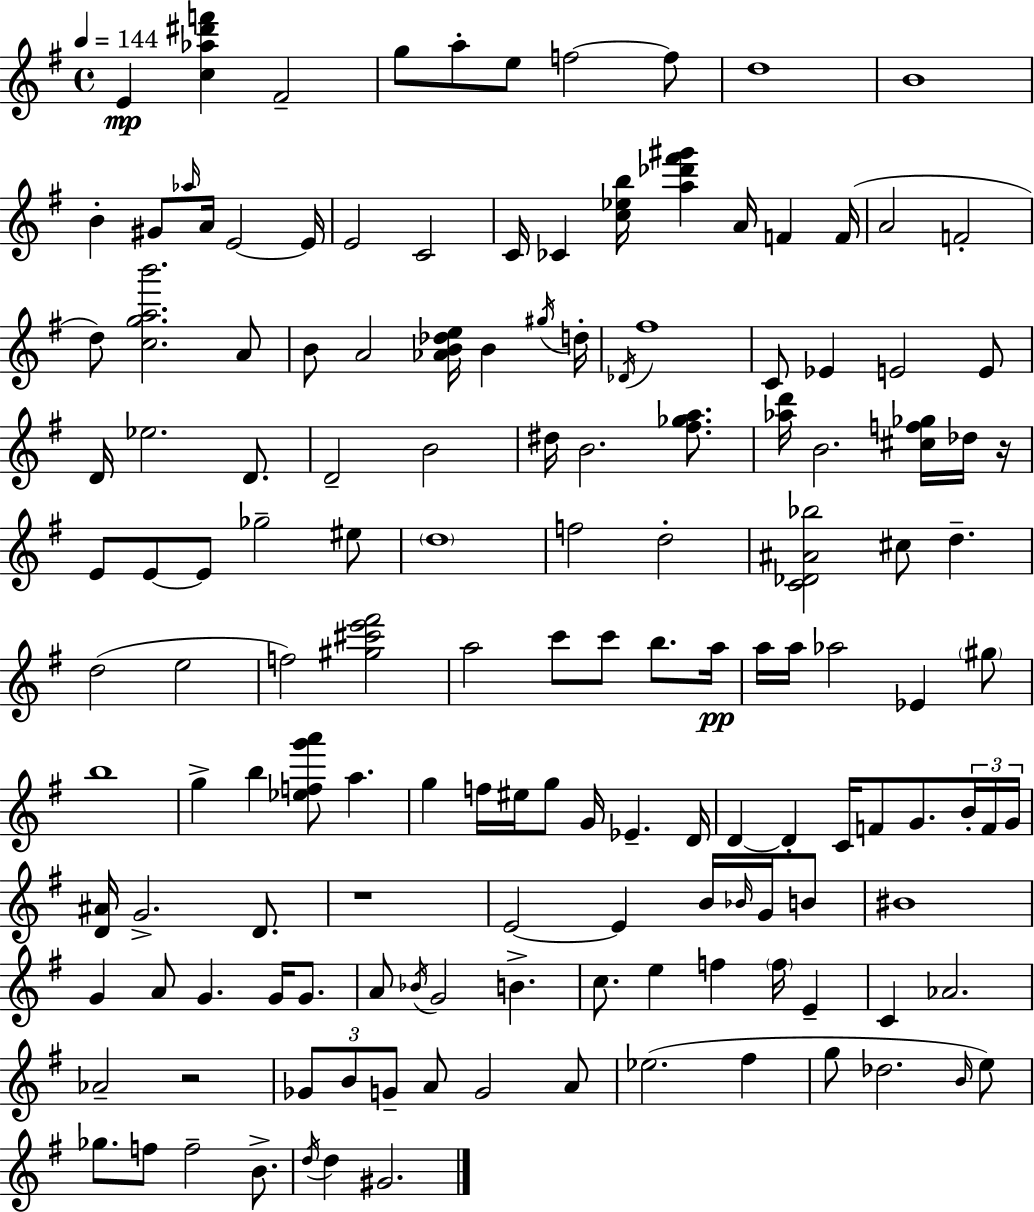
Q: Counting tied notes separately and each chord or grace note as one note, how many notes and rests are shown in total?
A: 148